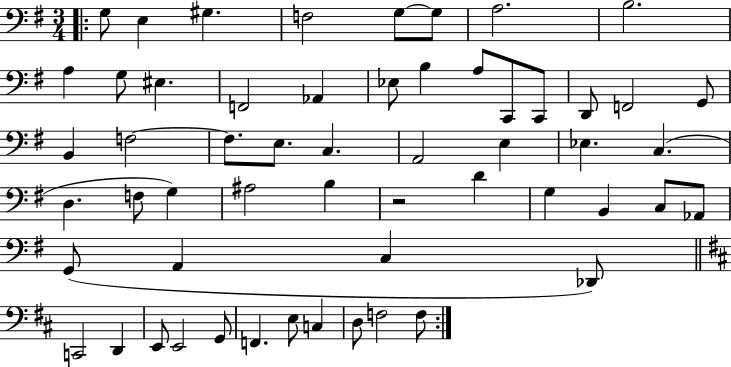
{
  \clef bass
  \numericTimeSignature
  \time 3/4
  \key g \major
  \repeat volta 2 { \bar ".|:" g8 e4 gis4. | f2 g8~ g8 | a2. | b2. | \break a4 g8 eis4. | f,2 aes,4 | ees8 b4 a8 c,8 c,8 | d,8 f,2 g,8 | \break b,4 f2~ | f8. e8. c4. | a,2 e4 | ees4. c4.( | \break d4. f8 g4) | ais2 b4 | r2 d'4 | g4 b,4 c8 aes,8 | \break g,8( a,4 c4 des,8) | \bar "||" \break \key b \minor c,2 d,4 | e,8 e,2 g,8 | f,4. e8 c4 | d8 f2 f8 | \break }
}